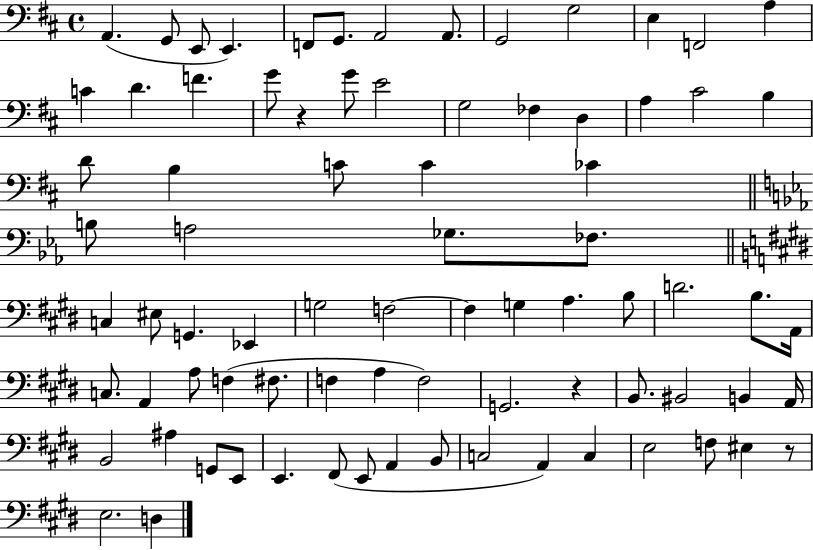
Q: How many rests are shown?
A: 3